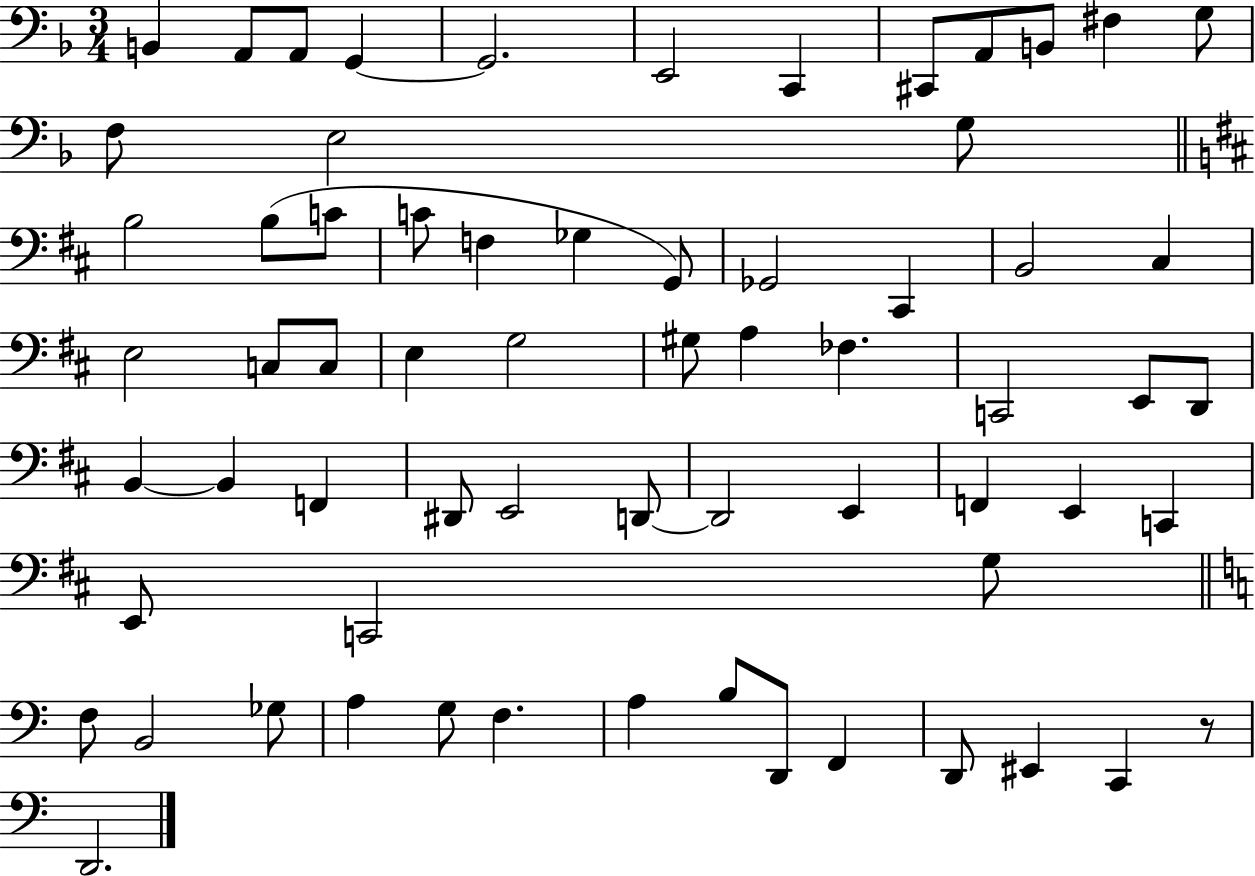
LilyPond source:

{
  \clef bass
  \numericTimeSignature
  \time 3/4
  \key f \major
  b,4 a,8 a,8 g,4~ | g,2. | e,2 c,4 | cis,8 a,8 b,8 fis4 g8 | \break f8 e2 g8 | \bar "||" \break \key d \major b2 b8( c'8 | c'8 f4 ges4 g,8) | ges,2 cis,4 | b,2 cis4 | \break e2 c8 c8 | e4 g2 | gis8 a4 fes4. | c,2 e,8 d,8 | \break b,4~ b,4 f,4 | dis,8 e,2 d,8~ | d,2 e,4 | f,4 e,4 c,4 | \break e,8 c,2 g8 | \bar "||" \break \key a \minor f8 b,2 ges8 | a4 g8 f4. | a4 b8 d,8 f,4 | d,8 eis,4 c,4 r8 | \break d,2. | \bar "|."
}